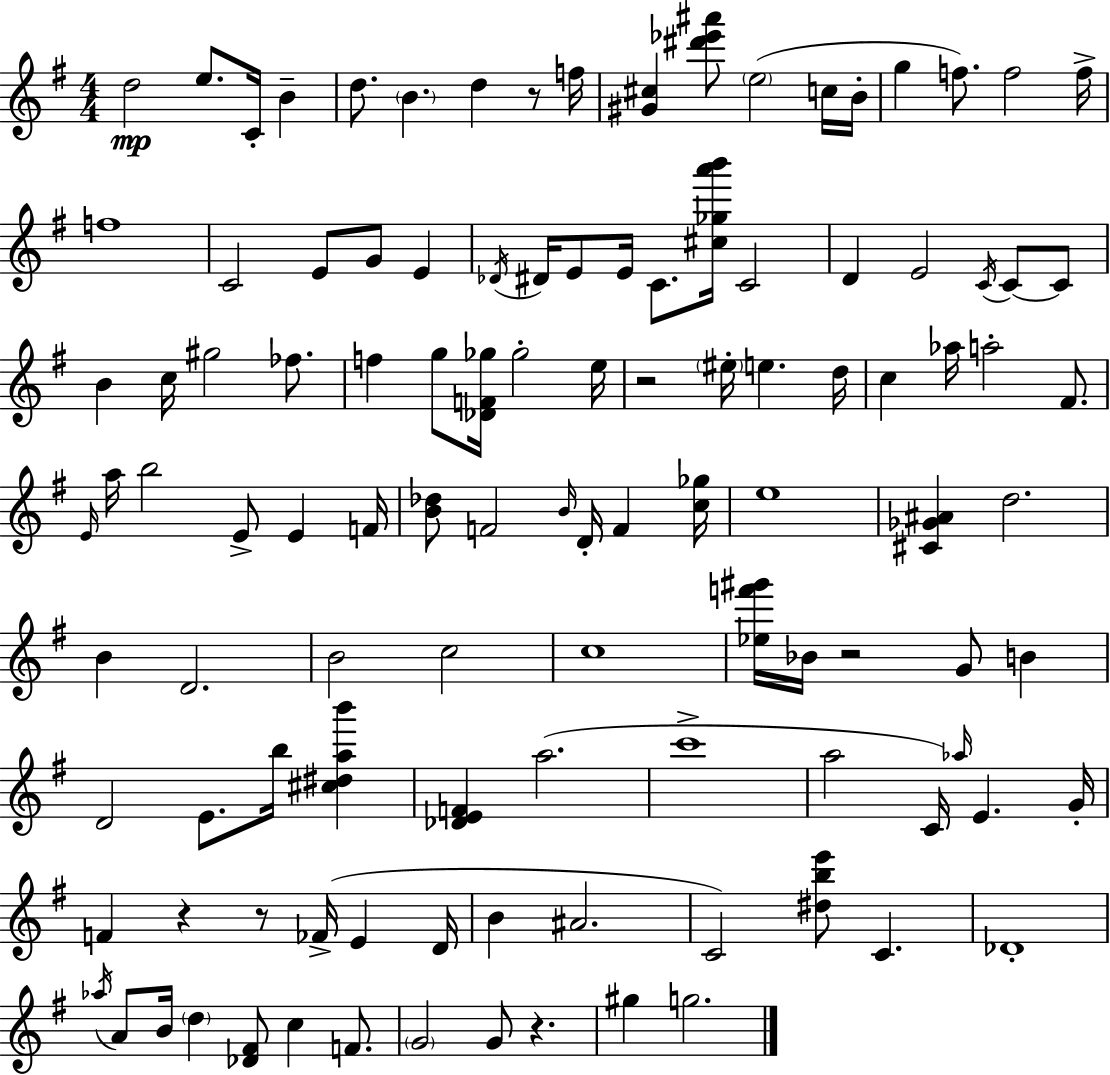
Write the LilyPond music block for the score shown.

{
  \clef treble
  \numericTimeSignature
  \time 4/4
  \key g \major
  d''2\mp e''8. c'16-. b'4-- | d''8. \parenthesize b'4. d''4 r8 f''16 | <gis' cis''>4 <dis''' ees''' ais'''>8 \parenthesize e''2( c''16 b'16-. | g''4 f''8.) f''2 f''16-> | \break f''1 | c'2 e'8 g'8 e'4 | \acciaccatura { des'16 } dis'16 e'8 e'16 c'8. <cis'' ges'' a''' b'''>16 c'2 | d'4 e'2 \acciaccatura { c'16 } c'8~ c'8 | \break b'4 c''16 gis''2 fes''8. | f''4 g''8 <des' f' ges''>16 ges''2-. e''16 | r2 \parenthesize eis''16-. e''4. d''16 | c''4 aes''16 a''2-. fis'8. | \break \grace { e'16 } a''16 b''2 e'8-> e'4 f'16 | <b' des''>8 f'2 \grace { b'16 } d'16-. f'4 <c'' ges''>16 | e''1 | <cis' ges' ais'>4 d''2. | \break b'4 d'2. | b'2 c''2 | c''1 | <ees'' f''' gis'''>16 bes'16 r2 g'8 b'4 | \break d'2 e'8. b''16 <cis'' dis'' a'' b'''>4 | <des' e' f'>4 a''2.( | c'''1-> | a''2 c'16) \grace { aes''16 } e'4. g'16-. | \break f'4 r4 r8 fes'16->( e'4 d'16 | b'4 ais'2. | c'2) <dis'' b'' e'''>8 c'4. | des'1-. | \break \acciaccatura { aes''16 } a'8 b'16 \parenthesize d''4 <des' fis'>8 c''4 f'8. | \parenthesize g'2 g'8 r4. | gis''4 g''2. | \bar "|."
}